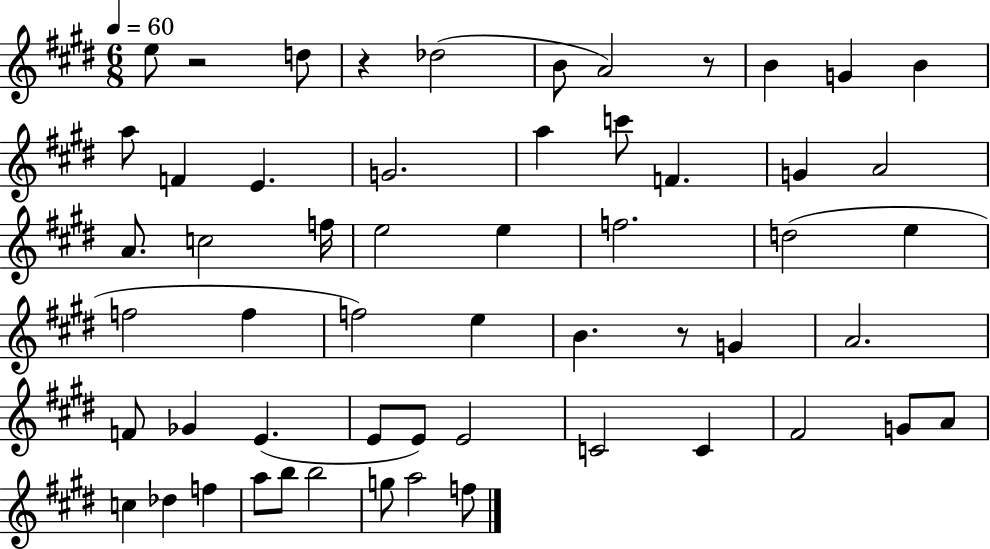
{
  \clef treble
  \numericTimeSignature
  \time 6/8
  \key e \major
  \tempo 4 = 60
  e''8 r2 d''8 | r4 des''2( | b'8 a'2) r8 | b'4 g'4 b'4 | \break a''8 f'4 e'4. | g'2. | a''4 c'''8 f'4. | g'4 a'2 | \break a'8. c''2 f''16 | e''2 e''4 | f''2. | d''2( e''4 | \break f''2 f''4 | f''2) e''4 | b'4. r8 g'4 | a'2. | \break f'8 ges'4 e'4.( | e'8 e'8) e'2 | c'2 c'4 | fis'2 g'8 a'8 | \break c''4 des''4 f''4 | a''8 b''8 b''2 | g''8 a''2 f''8 | \bar "|."
}